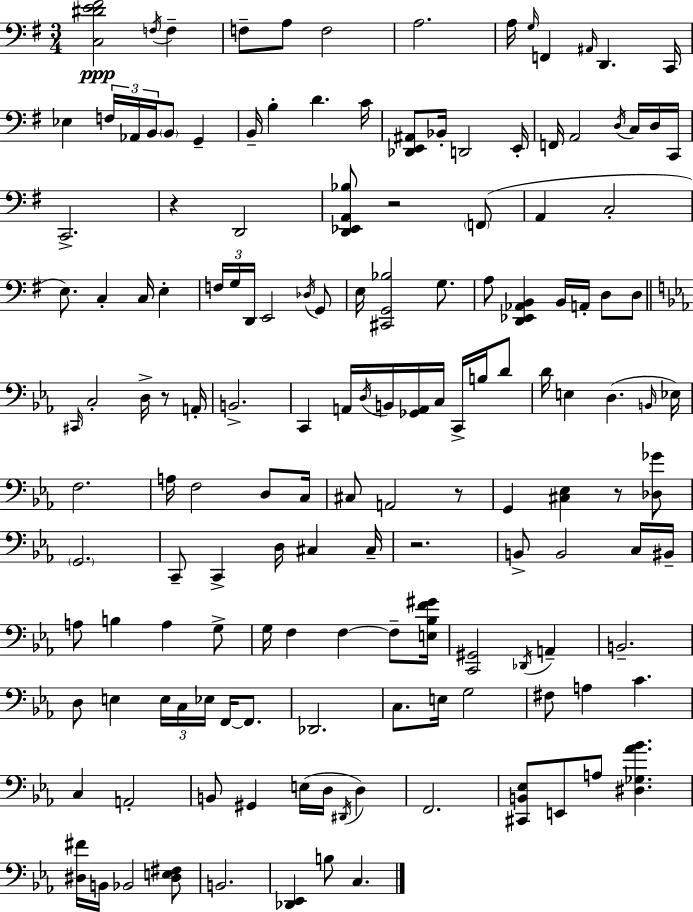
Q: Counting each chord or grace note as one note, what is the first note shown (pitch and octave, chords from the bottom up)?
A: [C3,D#4,E4,F#4]